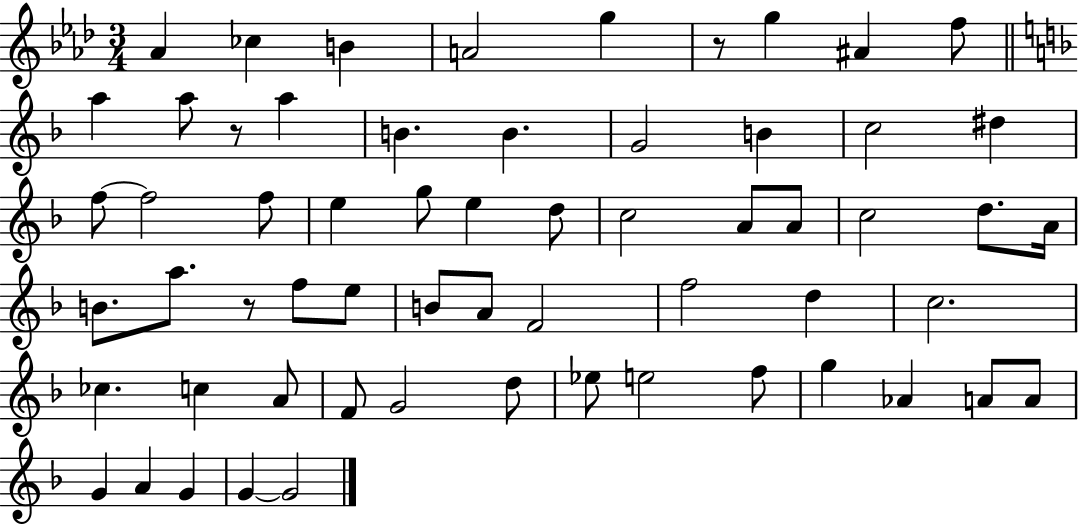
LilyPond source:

{
  \clef treble
  \numericTimeSignature
  \time 3/4
  \key aes \major
  aes'4 ces''4 b'4 | a'2 g''4 | r8 g''4 ais'4 f''8 | \bar "||" \break \key f \major a''4 a''8 r8 a''4 | b'4. b'4. | g'2 b'4 | c''2 dis''4 | \break f''8~ f''2 f''8 | e''4 g''8 e''4 d''8 | c''2 a'8 a'8 | c''2 d''8. a'16 | \break b'8. a''8. r8 f''8 e''8 | b'8 a'8 f'2 | f''2 d''4 | c''2. | \break ces''4. c''4 a'8 | f'8 g'2 d''8 | ees''8 e''2 f''8 | g''4 aes'4 a'8 a'8 | \break g'4 a'4 g'4 | g'4~ g'2 | \bar "|."
}